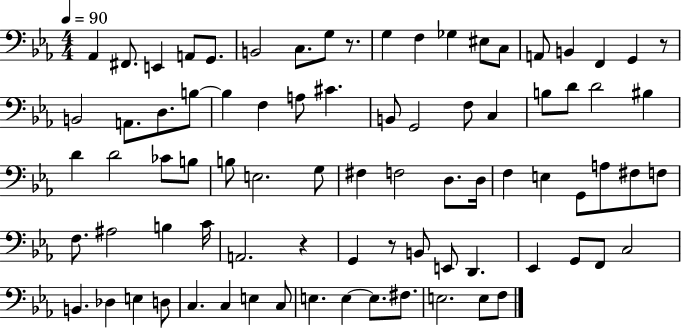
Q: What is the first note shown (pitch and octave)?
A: Ab2